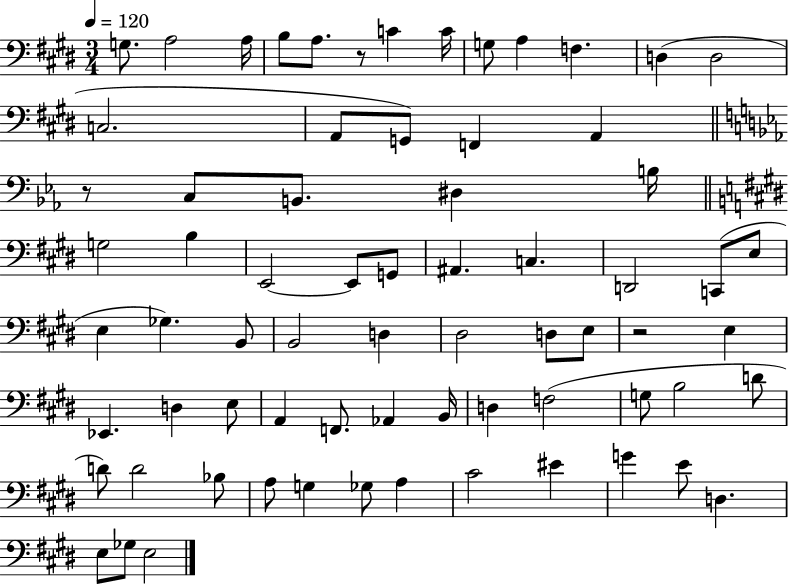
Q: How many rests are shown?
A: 3